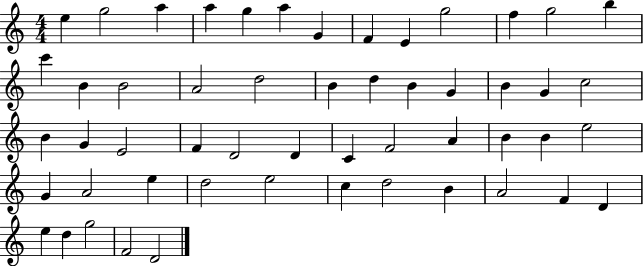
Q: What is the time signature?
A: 4/4